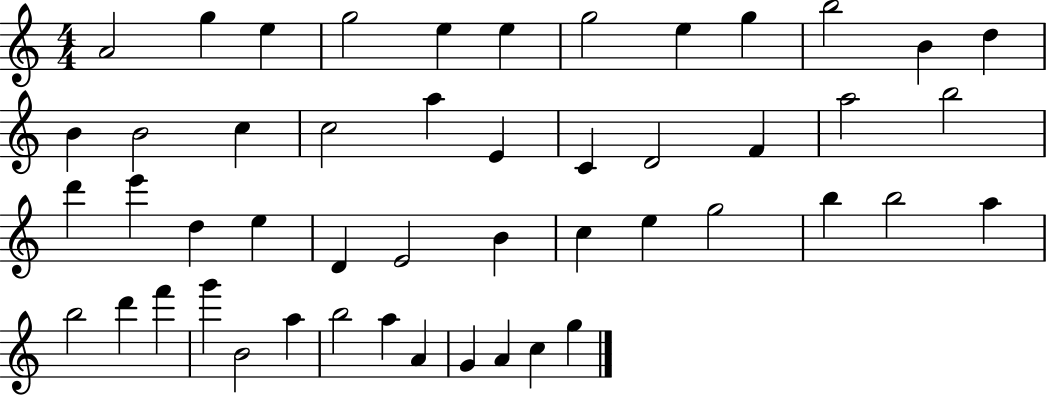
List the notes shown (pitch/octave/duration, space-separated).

A4/h G5/q E5/q G5/h E5/q E5/q G5/h E5/q G5/q B5/h B4/q D5/q B4/q B4/h C5/q C5/h A5/q E4/q C4/q D4/h F4/q A5/h B5/h D6/q E6/q D5/q E5/q D4/q E4/h B4/q C5/q E5/q G5/h B5/q B5/h A5/q B5/h D6/q F6/q G6/q B4/h A5/q B5/h A5/q A4/q G4/q A4/q C5/q G5/q